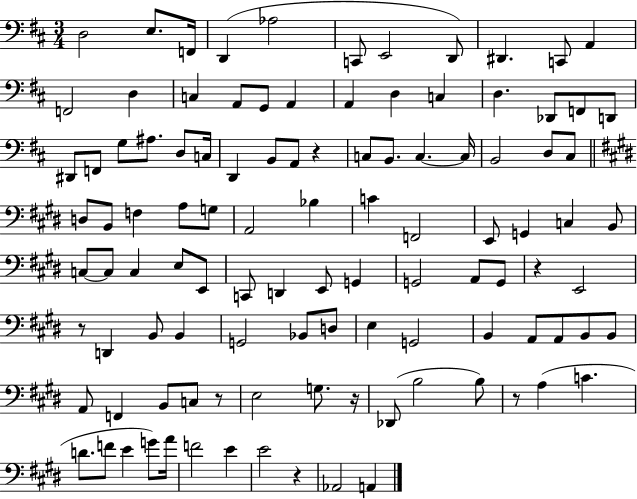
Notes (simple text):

D3/h E3/e. F2/s D2/q Ab3/h C2/e E2/h D2/e D#2/q. C2/e A2/q F2/h D3/q C3/q A2/e G2/e A2/q A2/q D3/q C3/q D3/q. Db2/e F2/e D2/e D#2/e F2/e G3/e A#3/e. D3/e C3/s D2/q B2/e A2/e R/q C3/e B2/e. C3/q. C3/s B2/h D3/e C#3/e D3/e B2/e F3/q A3/e G3/e A2/h Bb3/q C4/q F2/h E2/e G2/q C3/q B2/e C3/e C3/e C3/q E3/e E2/e C2/e D2/q E2/e G2/q G2/h A2/e G2/e R/q E2/h R/e D2/q B2/e B2/q G2/h Bb2/e D3/e E3/q G2/h B2/q A2/e A2/e B2/e B2/e A2/e F2/q B2/e C3/e R/e E3/h G3/e. R/s Db2/e B3/h B3/e R/e A3/q C4/q. D4/e. F4/e E4/q G4/e A4/s F4/h E4/q E4/h R/q Ab2/h A2/q